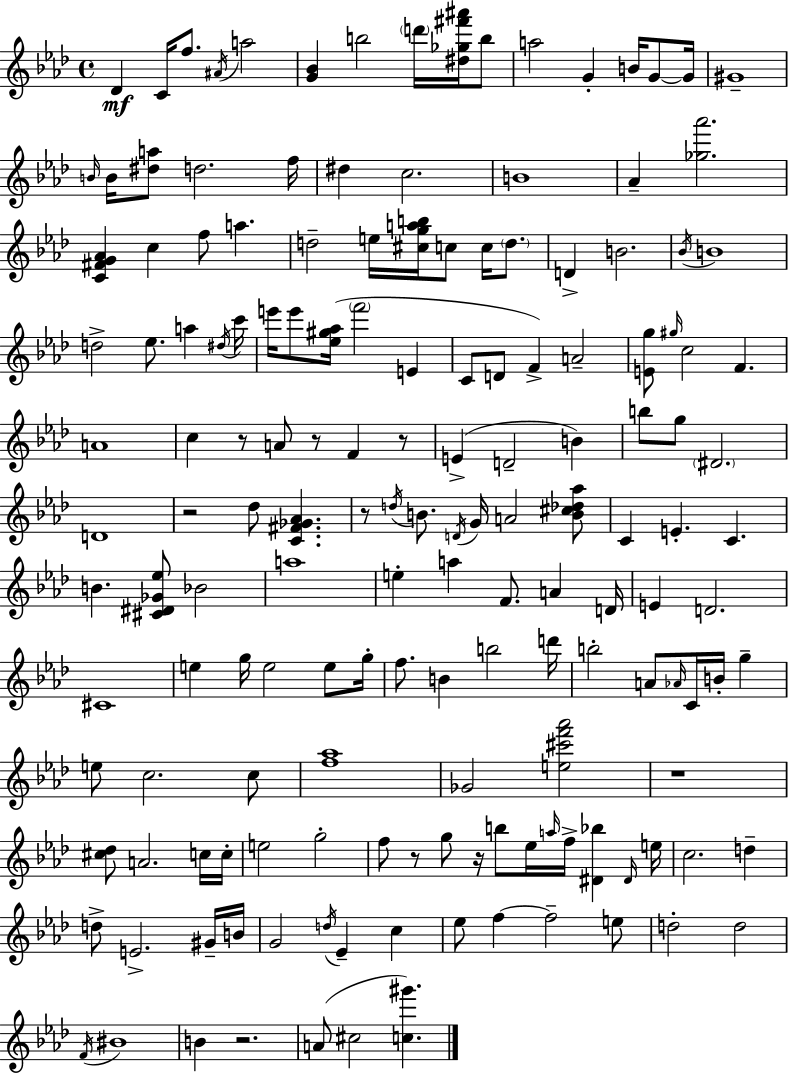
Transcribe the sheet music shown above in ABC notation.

X:1
T:
M:C
L:1/8
K:Ab
!mf!D2 C/2 f3/2 {/^A/2} =a4 | [GB]2 =b4 =d'/2 [^d_g^f'^a']/2 =b | =a4 .G2 =B/2 G- G/2 | !tenuto!^G8 |
{=B/2} =B/2 [^d=a] =d6 f/2 | ^d2 c6 | =B8 | !tenuto!A2 [_ga']6 |
[C^FGA]2 c2 =f =a3 | !tenuto!=d4 =e/2 [^cg=a=b]/2 =c =c/2 =d3/2 | !accent!=D2 =B6 | {/B/2} =B8 |
!accent!=d4 e3/2 =a2 {/^d/2} c'/2 | =e'/2 =e' ([_e^ga]/2 f'4 =E2 | C =D !accent!F2) !tenuto!=A4 | [=Eg] {^g/2} c4 F3 |
=A8 | c2 z =A z F2 z | (!accent!=E2 !tenuto!=D4 =B2) | =b g ^D6 |
=D8 | z4 d [C^F_GA]3 | z {/=d/2} =B3/2 {/=D/2} G/2 =A4 [=B^c_d_a] | C2 .=E3 C3 |
=B3 [^C^D_Ge] _B4 | =a8 | .=e2 =a2 F3/2 =A2 =D/2 | =E2 =D6 |
^C8 | =e2 g/2 =e4 =e .g/2 | f3/2 =B2 =b4 =d'/2 | .=b4 =A {_A/2} C/2 .=B/2 !tenuto!g2 |
=e c6 c | [fa]8 | _G4 [=e^c'f'a']4 | z8 |
[^cd] =A6 =c/2 .=c/2 | =e4 .g4 | f z g z/2 =b e/2 {=a/2} !accent!f/2 [^D_b]2 {^D/2} =e/2 | c6 !tenuto!=d2 |
!accent!=d !accent!=E6 !tenuto!^G/2 =B/2 | G4 {/=d/2} !tenuto!E2 c2 | e f2- !tenuto!f4 =e | .=d4 =d4 |
{/F/2} ^B8 | =B2 z6 | (=A ^c4 [=c^g']3) |]